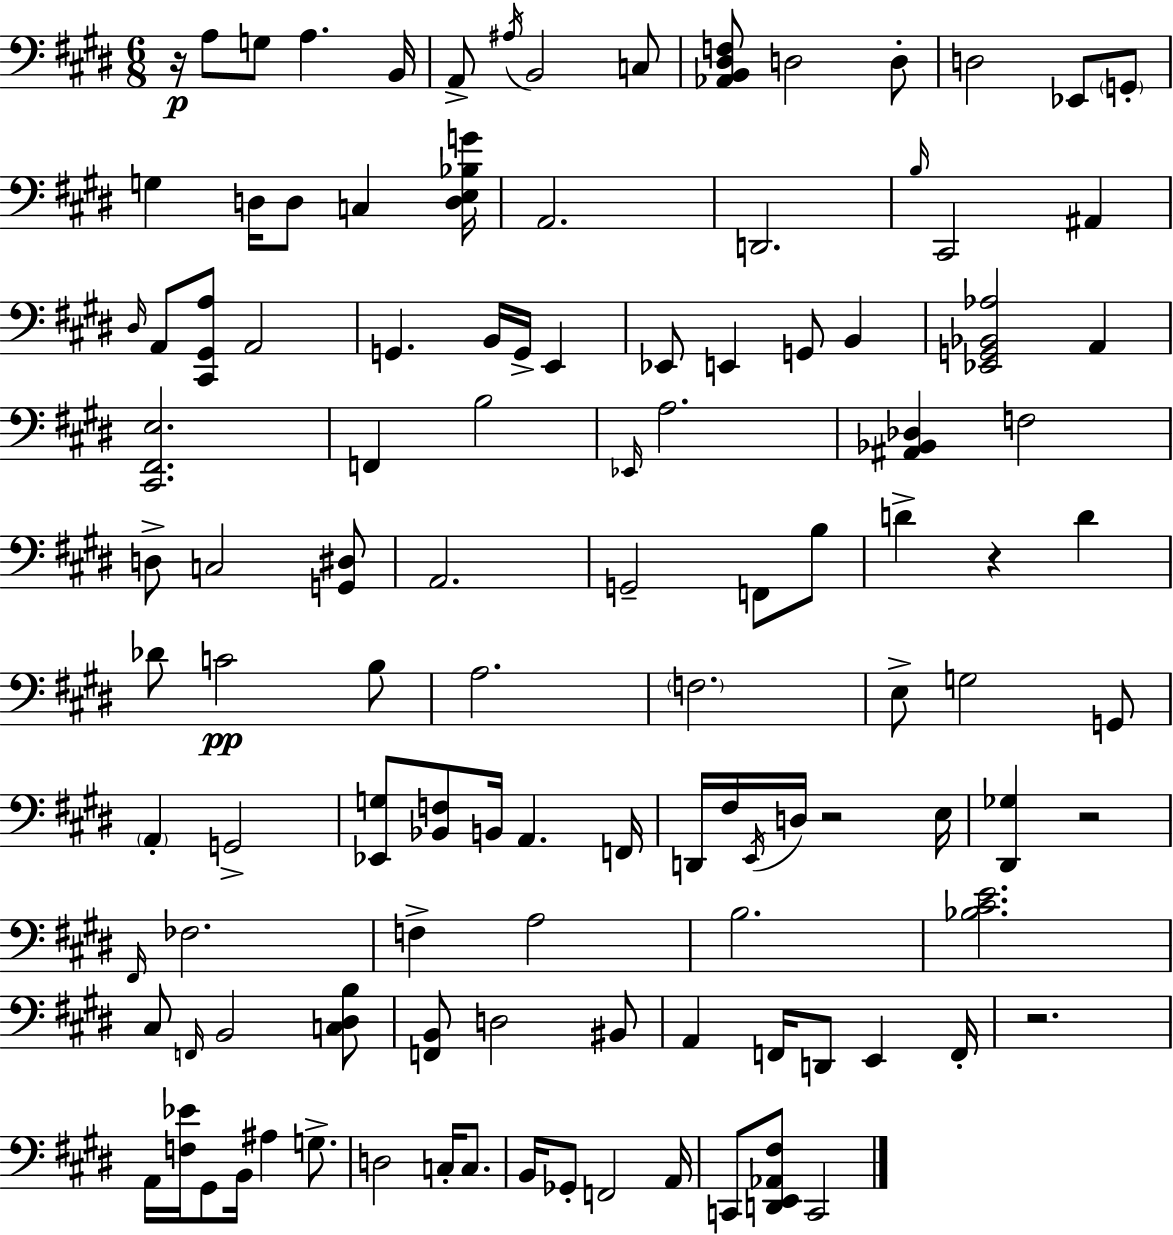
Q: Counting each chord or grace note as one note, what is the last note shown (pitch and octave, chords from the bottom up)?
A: C2